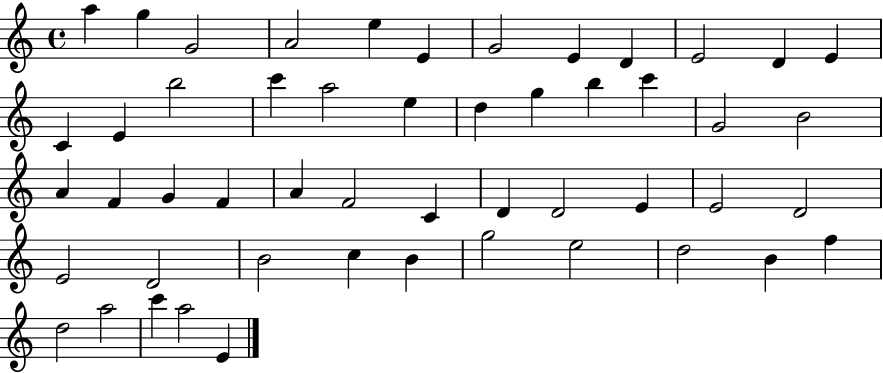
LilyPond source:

{
  \clef treble
  \time 4/4
  \defaultTimeSignature
  \key c \major
  a''4 g''4 g'2 | a'2 e''4 e'4 | g'2 e'4 d'4 | e'2 d'4 e'4 | \break c'4 e'4 b''2 | c'''4 a''2 e''4 | d''4 g''4 b''4 c'''4 | g'2 b'2 | \break a'4 f'4 g'4 f'4 | a'4 f'2 c'4 | d'4 d'2 e'4 | e'2 d'2 | \break e'2 d'2 | b'2 c''4 b'4 | g''2 e''2 | d''2 b'4 f''4 | \break d''2 a''2 | c'''4 a''2 e'4 | \bar "|."
}